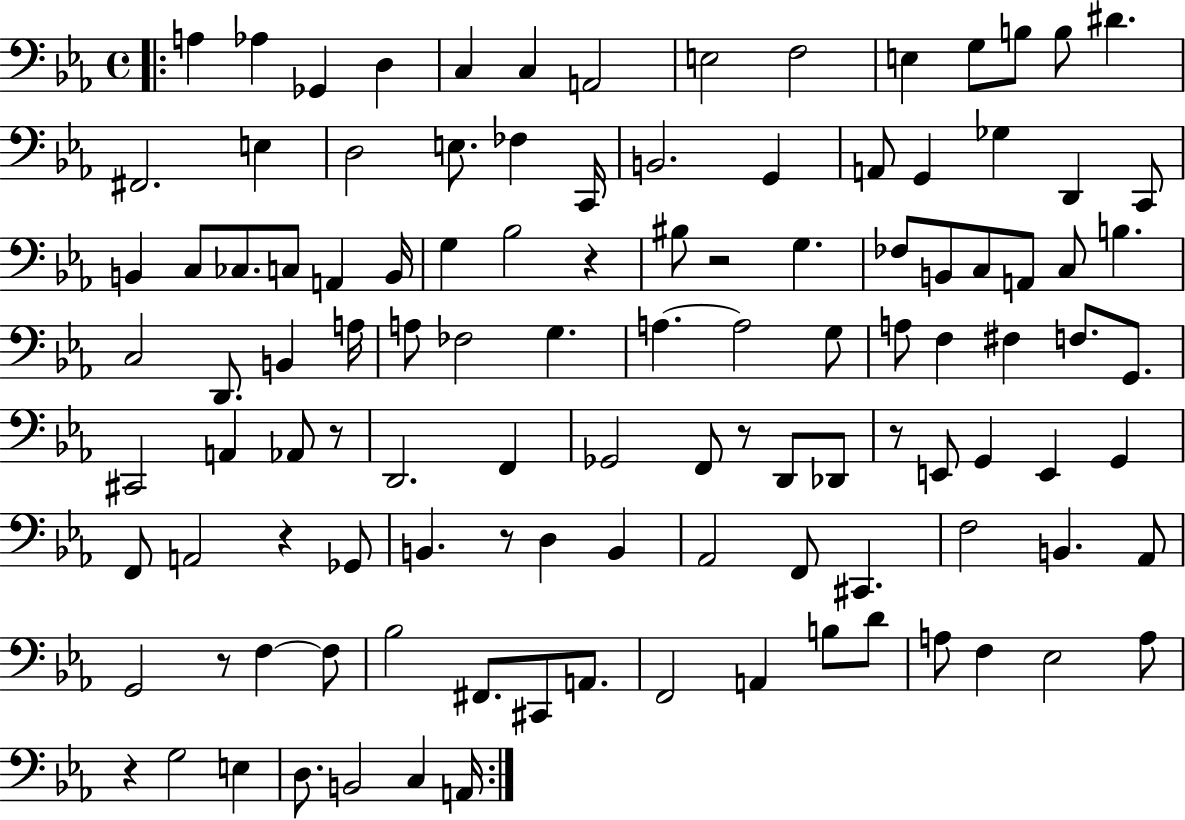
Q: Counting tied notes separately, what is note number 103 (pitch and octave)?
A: C3